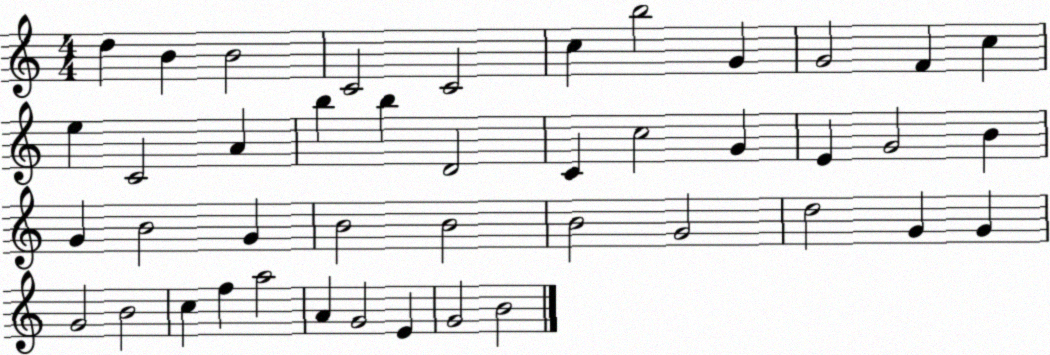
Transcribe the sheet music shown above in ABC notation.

X:1
T:
M:4/4
L:1/8
K:C
d2 B2 B4 | C4 C4 | c2 b4 G2 | G4 F2 c2 |
e2 C4 A2 | b2 b2 D4 | C2 c4 G2 | E2 G4 B2 |
G2 B4 G2 | B4 B4 | B4 G4 | d4 G2 G2 |
G4 B4 | c2 f2 a4 | A2 G4 E2 | G4 B4 |]